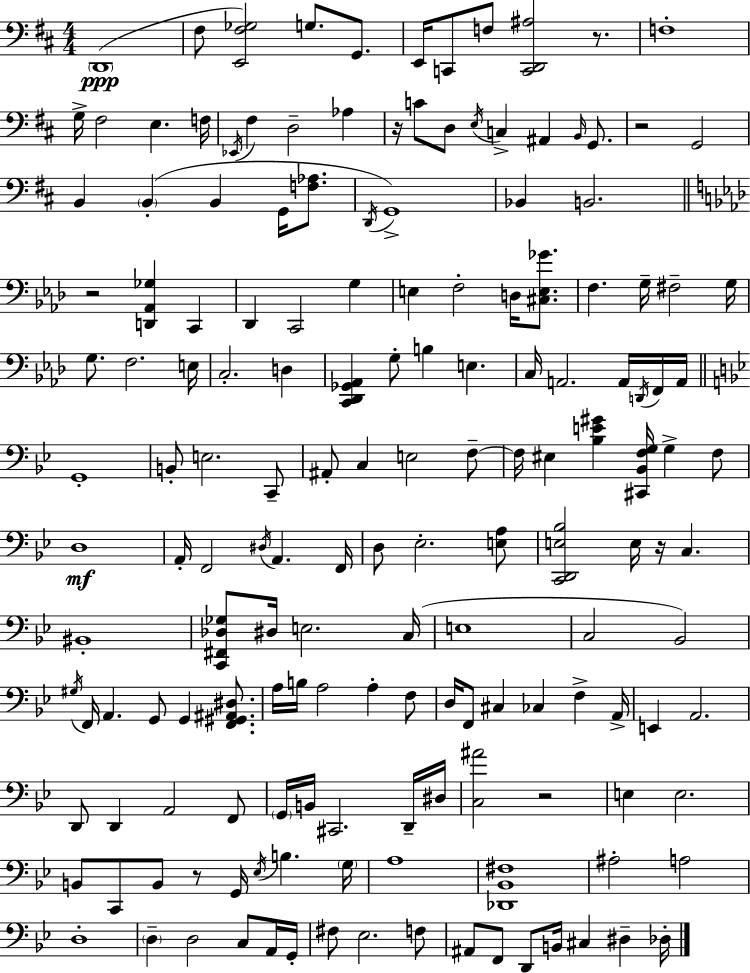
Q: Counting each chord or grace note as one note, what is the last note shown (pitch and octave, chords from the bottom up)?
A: Db3